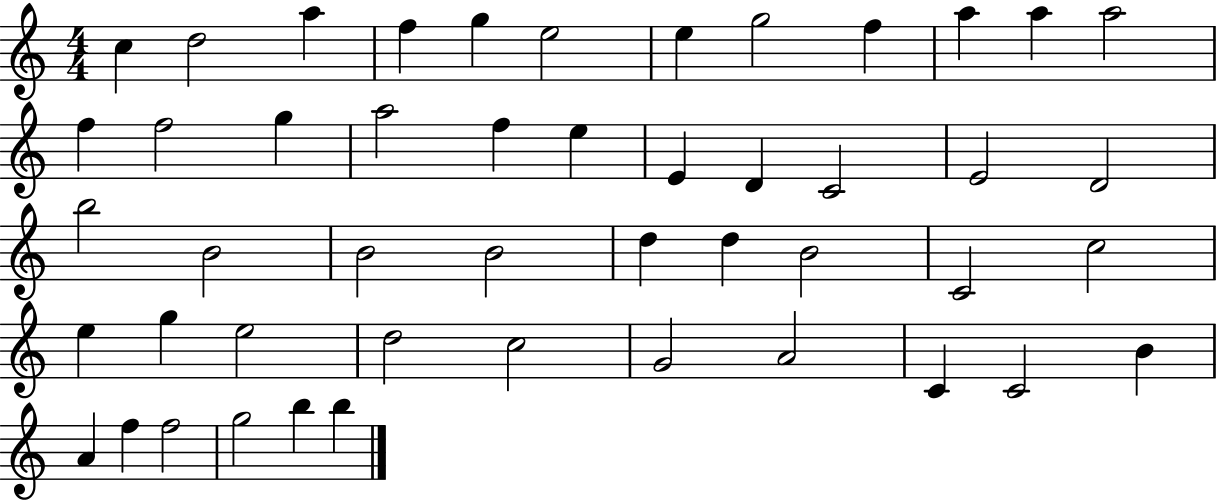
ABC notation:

X:1
T:
M:4/4
L:1/8
K:C
c2 d4 a2 | f2 g2 e4 | e2 g4 f2 | a2 a2 a4 |
f2 f4 g2 | a4 f2 e2 | E2 D2 C4 | E4 D4 |
b4 B4 | B4 B4 | d2 d2 B4 | C4 c4 |
e2 g2 e4 | d4 c4 | G4 A4 | C2 C4 B2 |
A2 f2 f4 | g4 b2 b2 |]